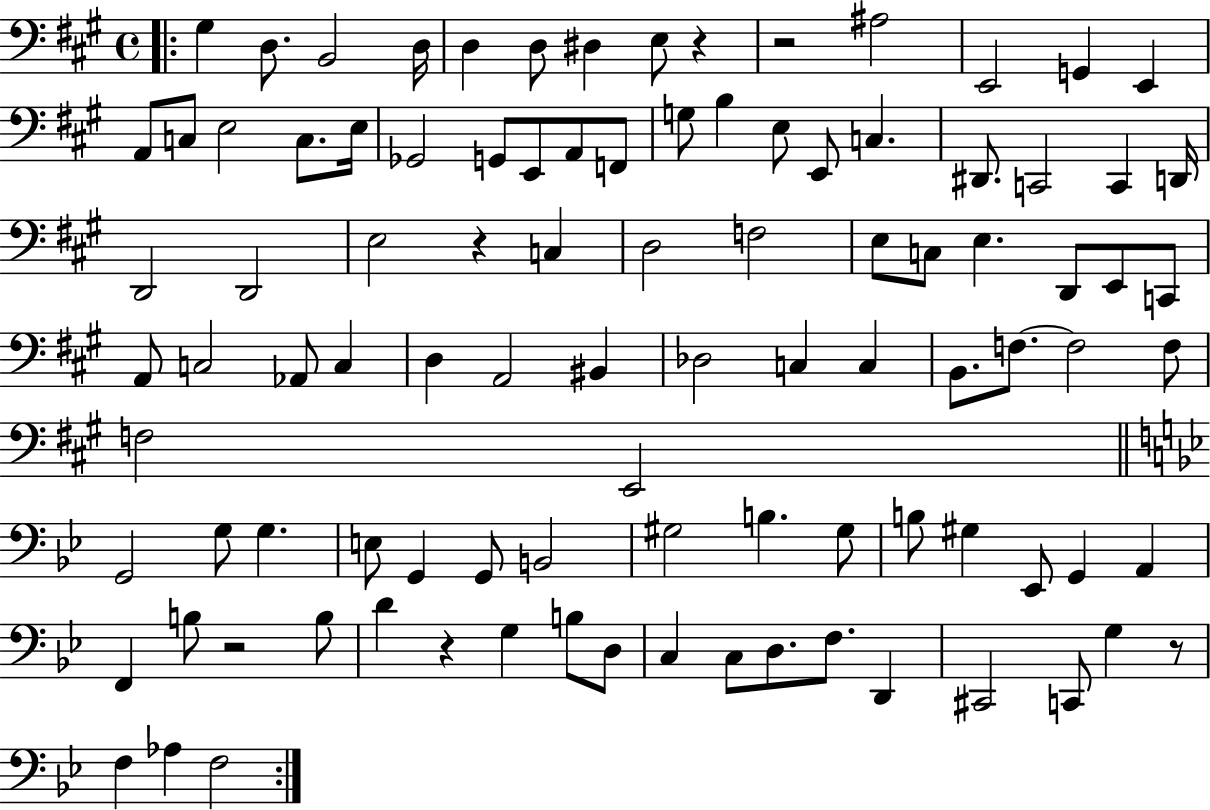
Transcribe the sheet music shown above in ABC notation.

X:1
T:
M:C
L:1/8
K:A clef=bass
|: G,2 D,3/2 B,,4 D,/2 | D,2 D, ^D,2 E, z2 | z4 ^A,4 | E,,4 =G,,2 E,,2 |
A,, =C, E,4 =C,3/2 E,/2 | _G,,4 =G,, E,, A,, =F,, | =G, B,2 E, E,, =C,3 | ^D,,3/2 =C,,4 =C,,2 =D,,/2 |
D,,4 D,,4 | E,4 z2 =C,2 | D,4 =F,4 | E, =C, E,3 D,, E,, =C,, |
A,, =C,4 _A,, =C,2 | D,2 A,,4 ^B,,2 | _D,4 =C,2 =C,2 | B,,3/2 =F,3/2- =F,4 =F, |
=F,4 E,,4 ||
K:Bb clef=bass
G,,4 G, G,3 | =E, G,,2 G,, =B,,4 | ^G,4 =B,3 ^G, | =B, ^G,2 E,, =G,,2 A,,2 |
F,,2 =B, z4 =B, | D2 z2 G,2 =B, D, | C,2 C, D,3/2 F,3/2 D,,2 | ^C,,4 =C,, G,2 z |
F,2 _A,2 F,4 :|